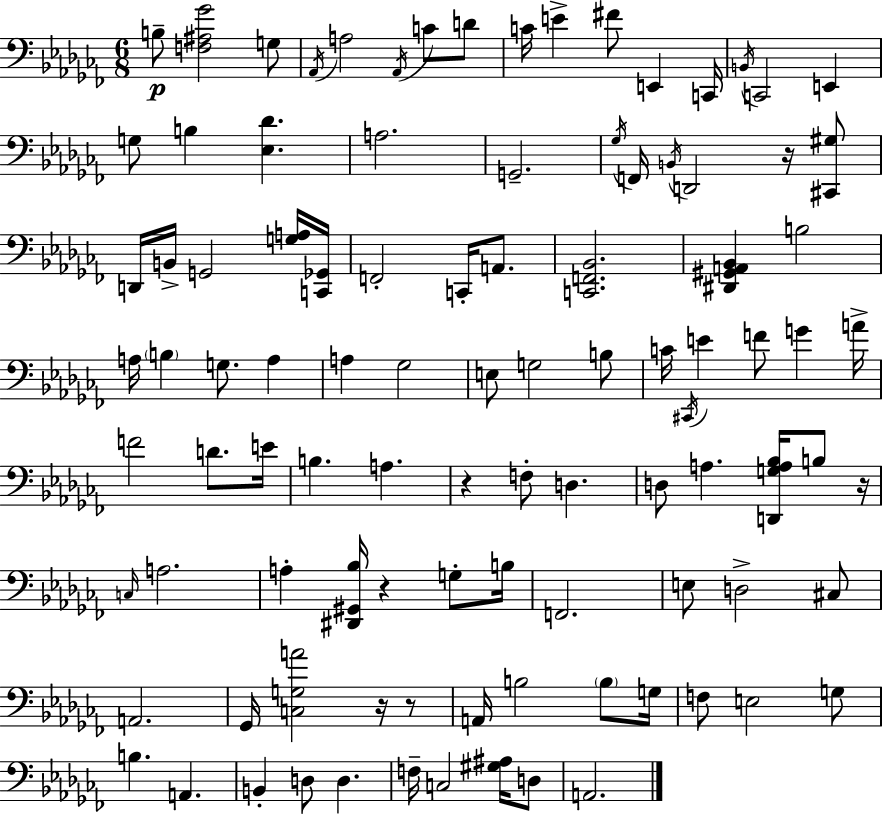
B3/e [F3,A#3,Gb4]/h G3/e {Ab2/s} A3/h {Ab2/s} C4/e D4/e C4/s E4/q F#4/e E2/q C2/s {B2/s} C2/h E2/q G3/e B3/q [Eb3,Db4]/q. A3/h. G2/h. {Gb3/s} F2/s {B2/s} D2/h R/s [C#2,G#3]/e D2/s B2/s G2/h [G3,A3]/s [C2,Gb2]/s F2/h C2/s A2/e. [C2,F2,Bb2]/h. [D#2,G#2,A2,Bb2]/q B3/h A3/s B3/q G3/e. A3/q A3/q Gb3/h E3/e G3/h B3/e C4/s {C#2/s} E4/q F4/e G4/q A4/s F4/h D4/e. E4/s B3/q. A3/q. R/q F3/e D3/q. D3/e A3/q. [D2,G3,A3,Bb3]/s B3/e R/s {C3/s} A3/h. A3/q [D#2,G#2,Bb3]/s R/q G3/e B3/s F2/h. E3/e D3/h C#3/e A2/h. Gb2/s [C3,G3,A4]/h R/s R/e A2/s B3/h B3/e G3/s F3/e E3/h G3/e B3/q. A2/q. B2/q D3/e D3/q. F3/s C3/h [G#3,A#3]/s D3/e A2/h.